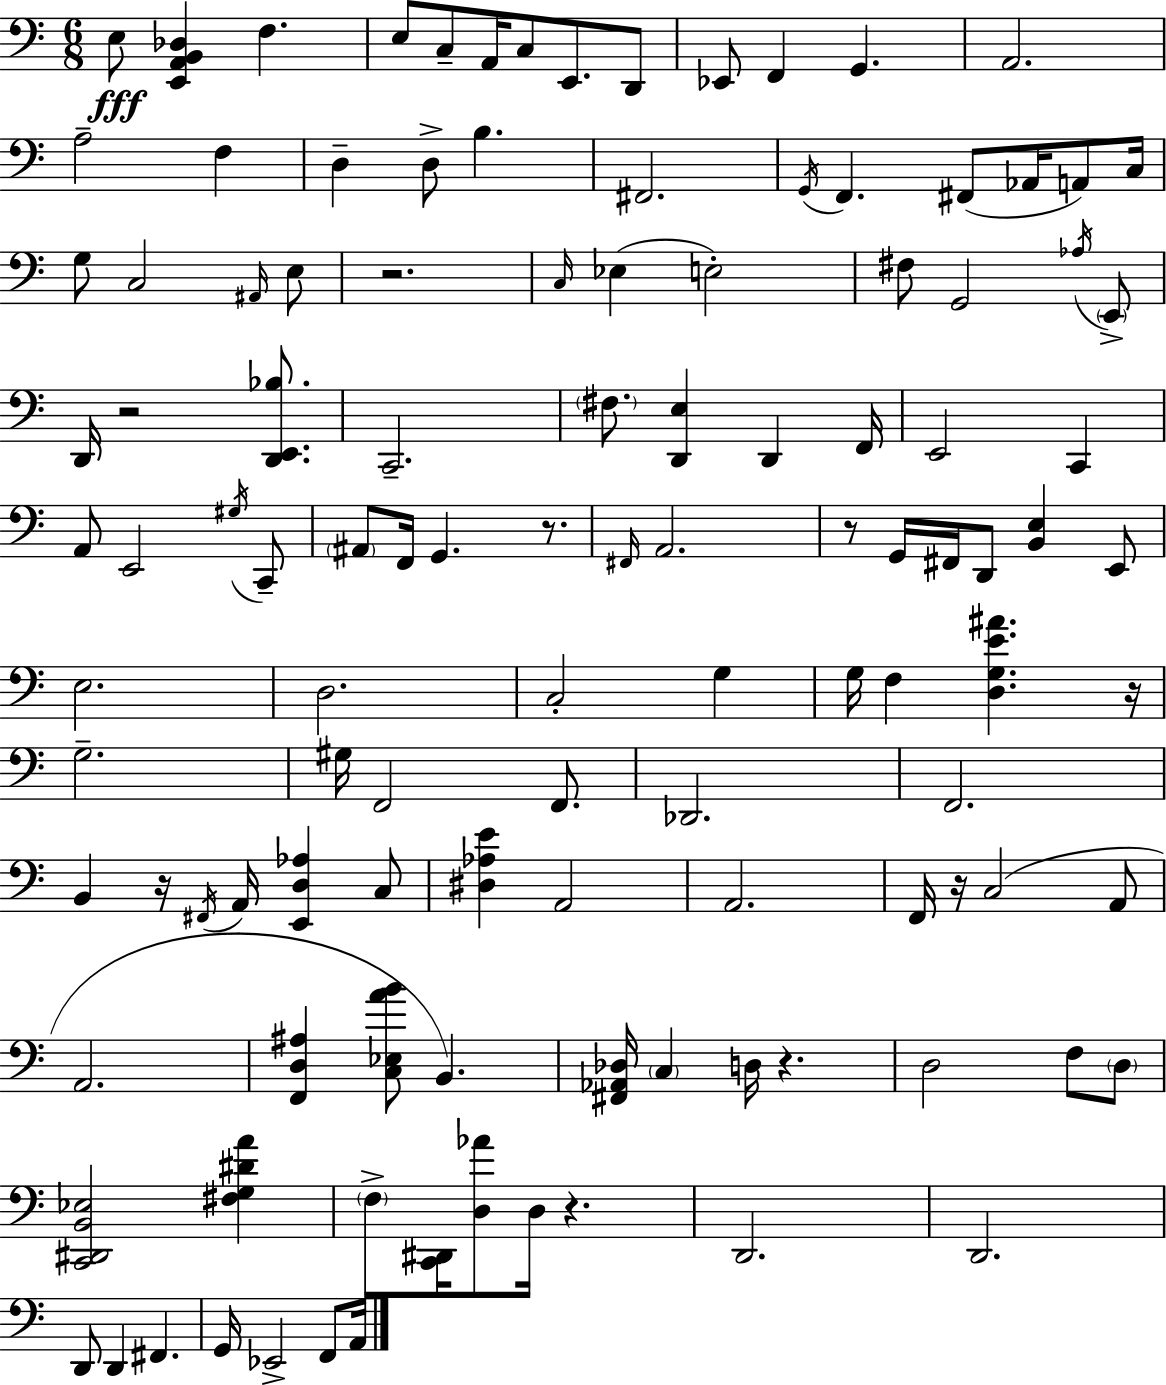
E3/e [E2,A2,B2,Db3]/q F3/q. E3/e C3/e A2/s C3/e E2/e. D2/e Eb2/e F2/q G2/q. A2/h. A3/h F3/q D3/q D3/e B3/q. F#2/h. {G2/s} F2/q. F#2/e Ab2/s A2/e C3/s G3/e C3/h {A#2/s} E3/e R/h. {C3/s} Eb3/q E3/h F#3/e G2/h {Ab3/s} E2/e D2/s R/h [D2,E2,Bb3]/e. C2/h. F#3/e. [D2,E3]/q D2/q F2/s E2/h C2/q A2/e E2/h {G#3/s} C2/e A#2/e F2/s G2/q. R/e. {F#2/s} A2/h. R/e G2/s F#2/s D2/e [B2,E3]/q E2/e E3/h. D3/h. C3/h G3/q G3/s F3/q [D3,G3,E4,A#4]/q. R/s G3/h. G#3/s F2/h F2/e. Db2/h. F2/h. B2/q R/s {F#2/s} A2/s [E2,D3,Ab3]/q C3/e [D#3,Ab3,E4]/q A2/h A2/h. F2/s R/s C3/h A2/e A2/h. [F2,D3,A#3]/q [C3,Eb3,A4,B4]/e B2/q. [F#2,Ab2,Db3]/s C3/q D3/s R/q. D3/h F3/e D3/e [C2,D#2,B2,Eb3]/h [F#3,G3,D#4,A4]/q F3/e [C2,D#2]/s [D3,Ab4]/e D3/s R/q. D2/h. D2/h. D2/e D2/q F#2/q. G2/s Eb2/h F2/e A2/s